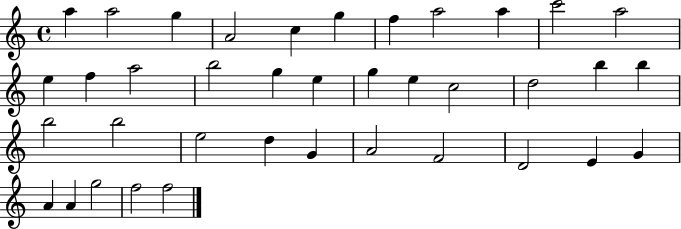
{
  \clef treble
  \time 4/4
  \defaultTimeSignature
  \key c \major
  a''4 a''2 g''4 | a'2 c''4 g''4 | f''4 a''2 a''4 | c'''2 a''2 | \break e''4 f''4 a''2 | b''2 g''4 e''4 | g''4 e''4 c''2 | d''2 b''4 b''4 | \break b''2 b''2 | e''2 d''4 g'4 | a'2 f'2 | d'2 e'4 g'4 | \break a'4 a'4 g''2 | f''2 f''2 | \bar "|."
}